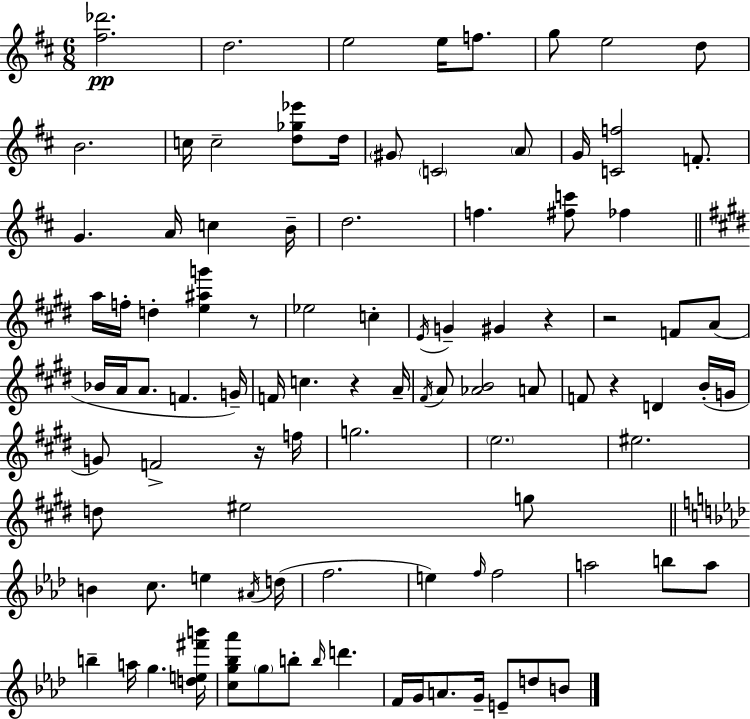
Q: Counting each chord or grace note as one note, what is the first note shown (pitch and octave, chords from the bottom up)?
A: [F#5,Db6]